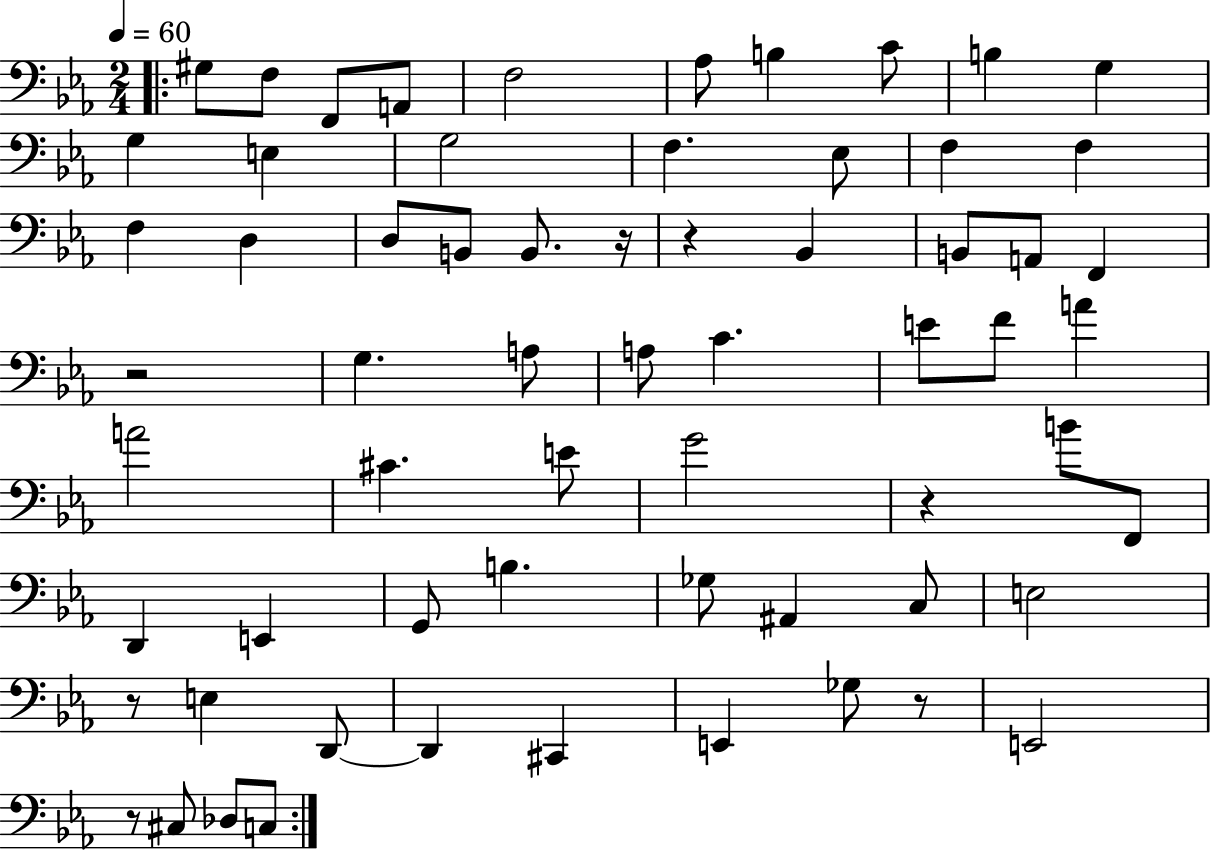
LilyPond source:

{
  \clef bass
  \numericTimeSignature
  \time 2/4
  \key ees \major
  \tempo 4 = 60
  \repeat volta 2 { \bar ".|:" gis8 f8 f,8 a,8 | f2 | aes8 b4 c'8 | b4 g4 | \break g4 e4 | g2 | f4. ees8 | f4 f4 | \break f4 d4 | d8 b,8 b,8. r16 | r4 bes,4 | b,8 a,8 f,4 | \break r2 | g4. a8 | a8 c'4. | e'8 f'8 a'4 | \break a'2 | cis'4. e'8 | g'2 | r4 b'8 f,8 | \break d,4 e,4 | g,8 b4. | ges8 ais,4 c8 | e2 | \break r8 e4 d,8~ | d,4 cis,4 | e,4 ges8 r8 | e,2 | \break r8 cis8 des8 c8 | }
}